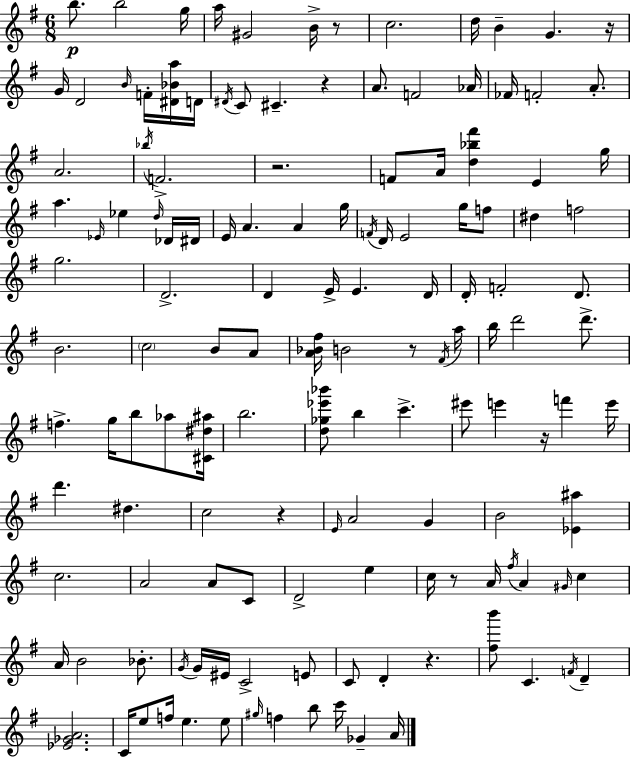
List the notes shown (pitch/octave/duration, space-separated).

B5/e. B5/h G5/s A5/s G#4/h B4/s R/e C5/h. D5/s B4/q G4/q. R/s G4/s D4/h {B4/s} F4/s [D#4,Bb4,A5]/s D4/s {D#4/s} C4/e C#4/q. R/q A4/e. F4/h Ab4/s Fb4/s F4/h A4/e. A4/h. {Bb5/s} F4/h. R/h. F4/e A4/s [D5,Bb5,F#6]/q E4/q G5/s A5/q. {Eb4/s} Eb5/q {D5/s} Db4/s D#4/s E4/s A4/q. A4/q G5/s {F4/s} D4/s E4/h G5/s F5/e D#5/q F5/h G5/h. D4/h. D4/q E4/s E4/q. D4/s D4/s F4/h D4/e. B4/h. C5/h B4/e A4/e [A4,Bb4,F#5]/s B4/h R/e {F#4/s} A5/s B5/s D6/h D6/e. F5/q. G5/s B5/e Ab5/e [C#4,D#5,A#5]/s B5/h. [D5,Gb5,Eb6,Bb6]/e B5/q C6/q. E#6/e E6/q R/s F6/q E6/s D6/q. D#5/q. C5/h R/q {E4/s} A4/h G4/q B4/h [Eb4,A#5]/q C5/h. A4/h A4/e C4/e D4/h E5/q C5/s R/e A4/s {F#5/s} A4/q {G#4/s} C5/q A4/s B4/h Bb4/e. {G4/s} G4/s E#4/s C4/h E4/e C4/e D4/q R/q. [F#5,B6]/e C4/q. {F4/s} D4/q [Eb4,Gb4,A4]/h. C4/s E5/e F5/s E5/q. E5/e {G#5/s} F5/q B5/e C6/s Gb4/q A4/s